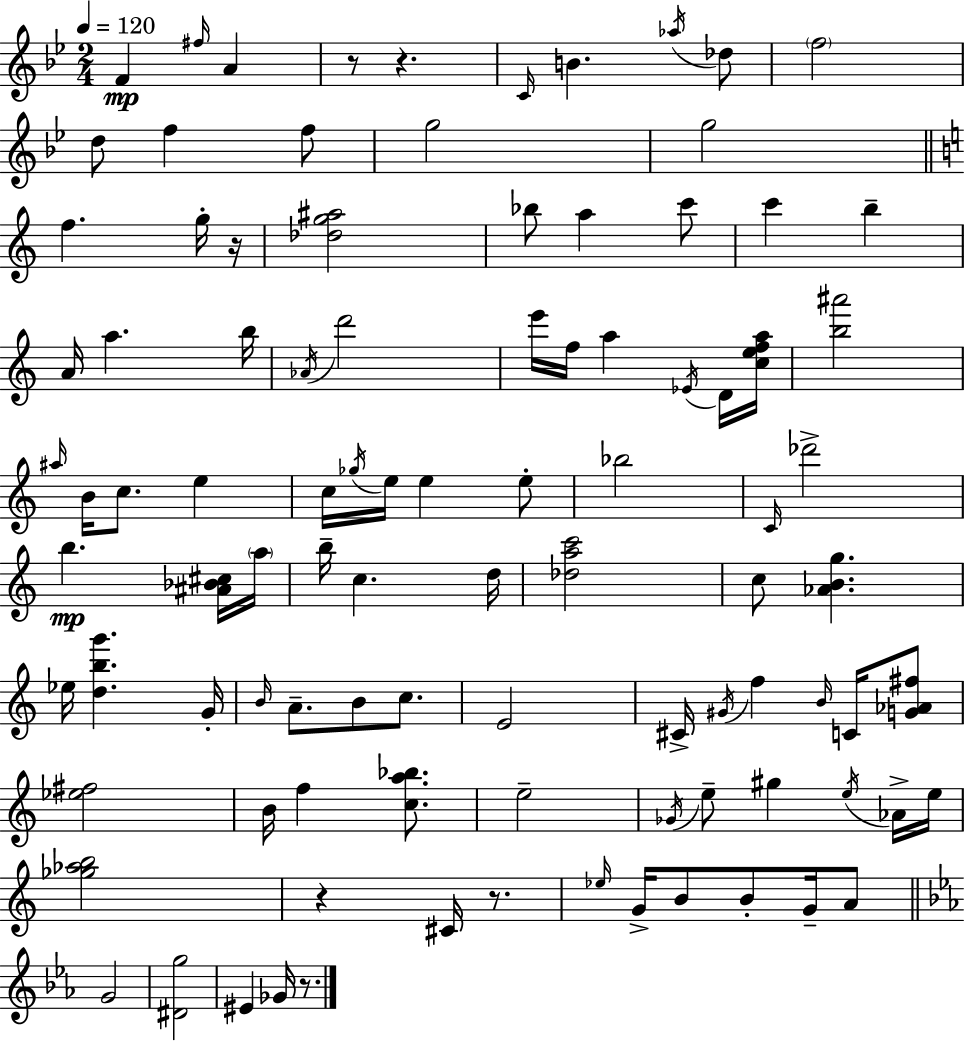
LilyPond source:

{
  \clef treble
  \numericTimeSignature
  \time 2/4
  \key bes \major
  \tempo 4 = 120
  f'4\mp \grace { fis''16 } a'4 | r8 r4. | \grace { c'16 } b'4. \acciaccatura { aes''16 } des''8 | \parenthesize f''2 | \break d''8 f''4 f''8 | g''2 | g''2 | \bar "||" \break \key a \minor f''4. g''16-. r16 | <des'' g'' ais''>2 | bes''8 a''4 c'''8 | c'''4 b''4-- | \break a'16 a''4. b''16 | \acciaccatura { aes'16 } d'''2 | e'''16 f''16 a''4 \acciaccatura { ees'16 } d'16 <c'' e'' f'' a''>16 | <b'' ais'''>2 | \break \grace { ais''16 } b'16 c''8. e''4 | c''16 \acciaccatura { ges''16 } e''16 e''4 e''8-. | bes''2 | \grace { c'16 } des'''2-> | \break b''4.\mp <ais' bes' cis''>16 \parenthesize a''16 | b''16-- c''4. d''16 | <des'' a'' c'''>2 | c''8 <aes' b' g''>4. | \break ees''16 <d'' b'' g'''>4. g'16-. | \grace { b'16 } a'8.-- b'8 c''8. | e'2 | cis'16-> \acciaccatura { gis'16 } f''4 \grace { b'16 } c'16 <g' aes' fis''>8 | \break <ees'' fis''>2 | b'16 f''4 <c'' a'' bes''>8. | e''2-- | \acciaccatura { ges'16 } e''8-- gis''4 \acciaccatura { e''16 } aes'16-> e''16 | \break <ges'' aes'' b''>2 | r4 cis'16 r8. | \grace { ees''16 } g'16-> b'8 b'8-. g'16-- a'8 | \bar "||" \break \key ees \major g'2 | <dis' g''>2 | eis'4 ges'16 r8. | \bar "|."
}